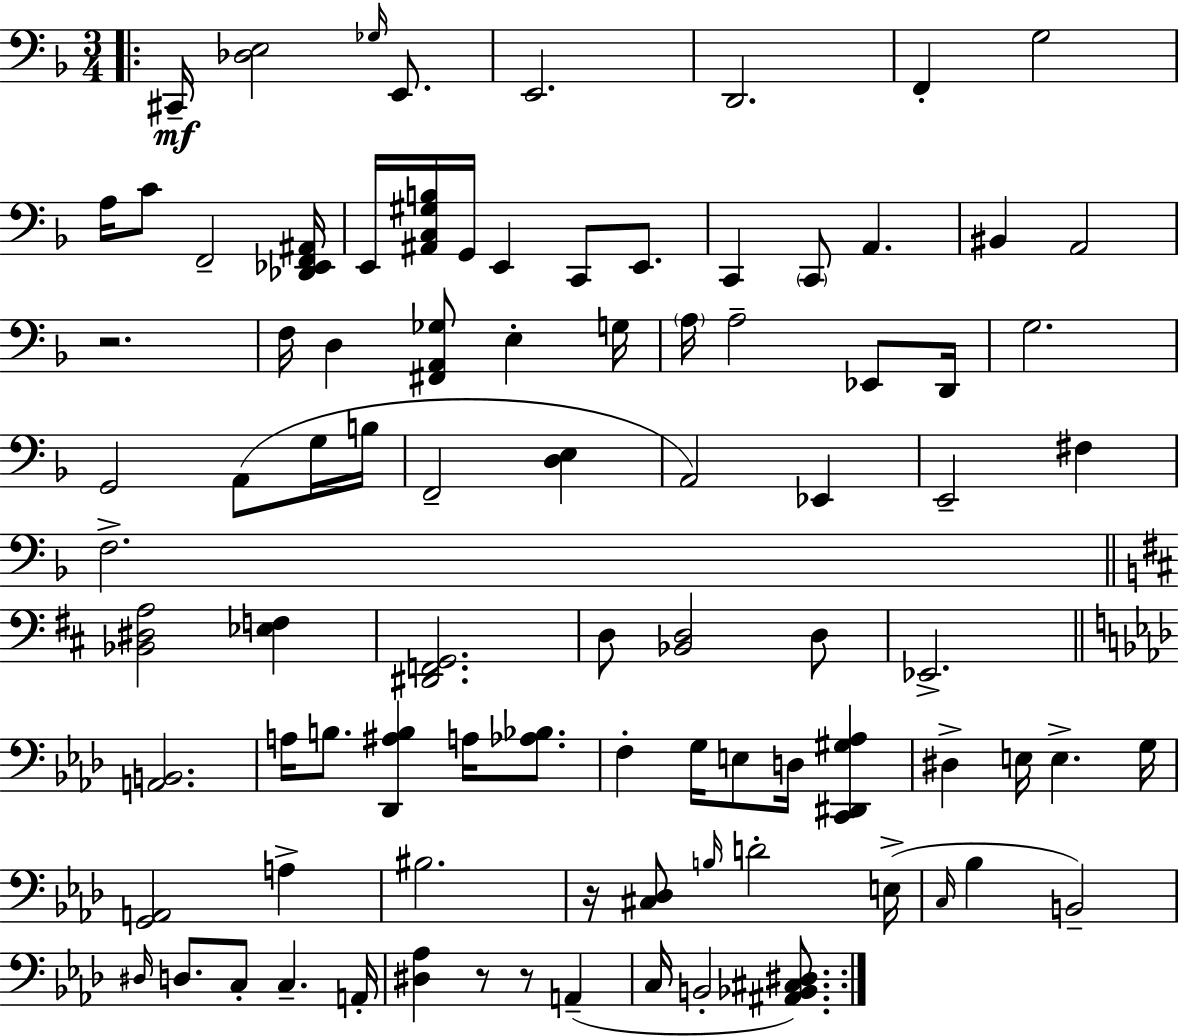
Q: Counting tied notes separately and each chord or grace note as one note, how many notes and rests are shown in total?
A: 90